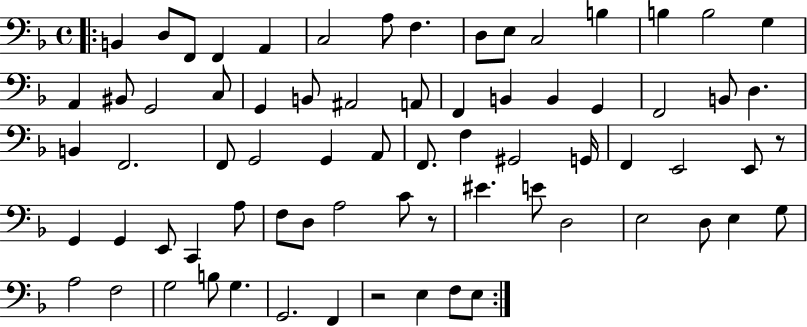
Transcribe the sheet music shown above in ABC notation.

X:1
T:
M:C
L:1/8
K:F clef=bass
|: =B,,2 D, F,, F,,2 A,,2 | C,4 A, F,3 | D, E, C,4 =B,2 | =B,2 =B,4 G,2 |
A,,2 ^B,, G,,4 C, | G,,2 =B,, ^A,,4 =A,, | F,,2 =B,,2 =B,,2 G,,2 | F,,4 =B,, D,3 |
=B,,2 F,,6 | F,, G,,4 G,,2 A,, | F,,3/2 F,2 ^G,,4 =G,,/2 | F,,2 E,,4 E,, z |
G,,2 G,,2 E,, C,,2 A, | F, D, A,4 C z | ^E3 =E D,4 | E,4 D, E,2 G, |
A,4 F,4 | G,4 =B, G,3 | G,,6 F,,2 | z4 E,2 F, E, :|